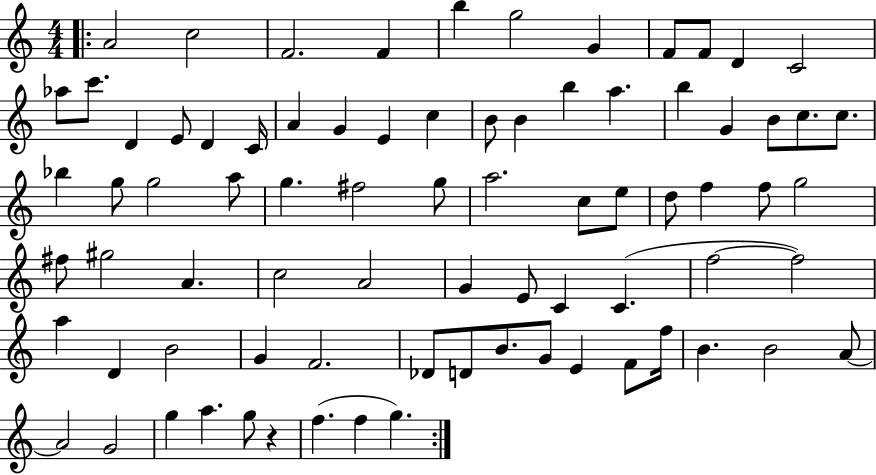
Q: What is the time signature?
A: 4/4